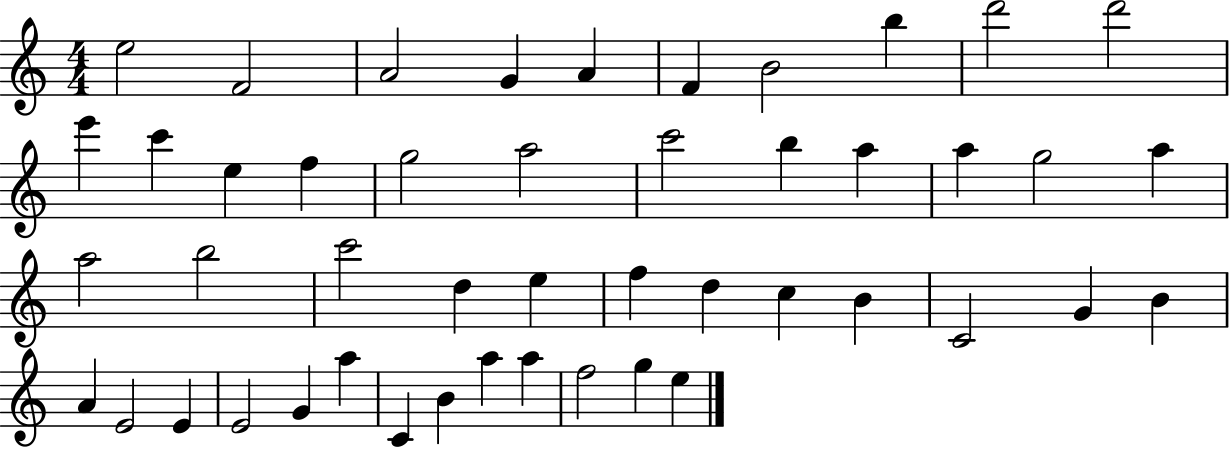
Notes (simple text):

E5/h F4/h A4/h G4/q A4/q F4/q B4/h B5/q D6/h D6/h E6/q C6/q E5/q F5/q G5/h A5/h C6/h B5/q A5/q A5/q G5/h A5/q A5/h B5/h C6/h D5/q E5/q F5/q D5/q C5/q B4/q C4/h G4/q B4/q A4/q E4/h E4/q E4/h G4/q A5/q C4/q B4/q A5/q A5/q F5/h G5/q E5/q